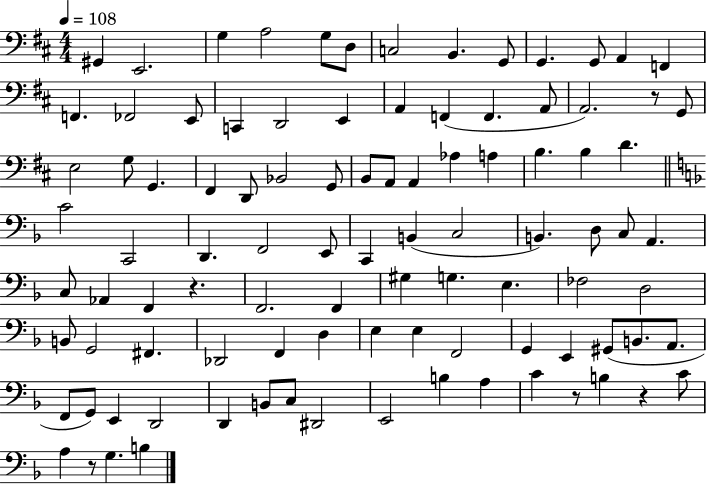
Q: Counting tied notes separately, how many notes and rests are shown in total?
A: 98